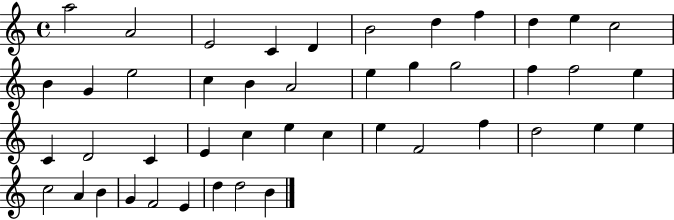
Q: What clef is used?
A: treble